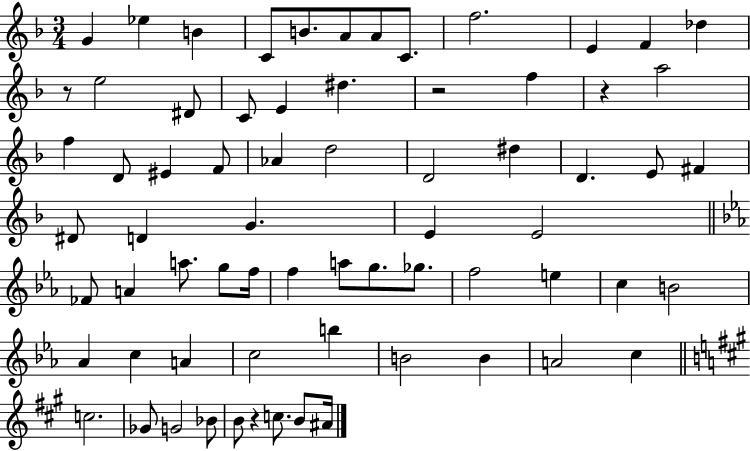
{
  \clef treble
  \numericTimeSignature
  \time 3/4
  \key f \major
  g'4 ees''4 b'4 | c'8 b'8. a'8 a'8 c'8. | f''2. | e'4 f'4 des''4 | \break r8 e''2 dis'8 | c'8 e'4 dis''4. | r2 f''4 | r4 a''2 | \break f''4 d'8 eis'4 f'8 | aes'4 d''2 | d'2 dis''4 | d'4. e'8 fis'4 | \break dis'8 d'4 g'4. | e'4 e'2 | \bar "||" \break \key c \minor fes'8 a'4 a''8. g''8 f''16 | f''4 a''8 g''8. ges''8. | f''2 e''4 | c''4 b'2 | \break aes'4 c''4 a'4 | c''2 b''4 | b'2 b'4 | a'2 c''4 | \break \bar "||" \break \key a \major c''2. | ges'8 g'2 bes'8 | b'8 r4 c''8. b'8 ais'16 | \bar "|."
}